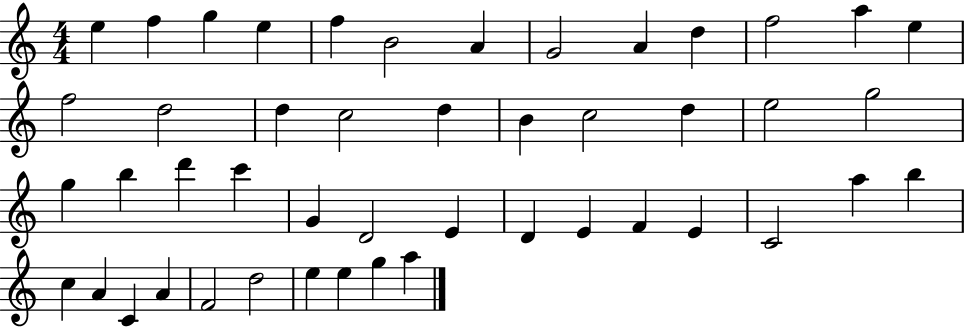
{
  \clef treble
  \numericTimeSignature
  \time 4/4
  \key c \major
  e''4 f''4 g''4 e''4 | f''4 b'2 a'4 | g'2 a'4 d''4 | f''2 a''4 e''4 | \break f''2 d''2 | d''4 c''2 d''4 | b'4 c''2 d''4 | e''2 g''2 | \break g''4 b''4 d'''4 c'''4 | g'4 d'2 e'4 | d'4 e'4 f'4 e'4 | c'2 a''4 b''4 | \break c''4 a'4 c'4 a'4 | f'2 d''2 | e''4 e''4 g''4 a''4 | \bar "|."
}